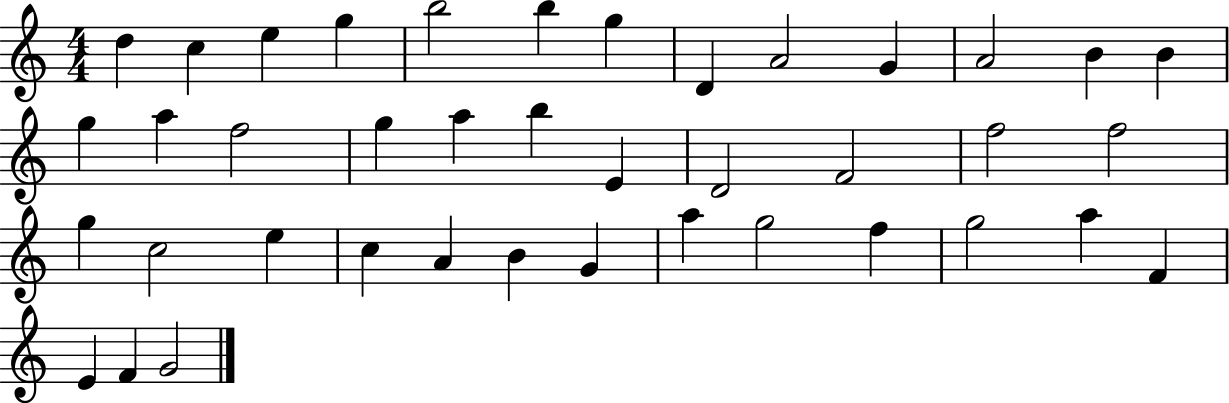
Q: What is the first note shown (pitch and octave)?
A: D5